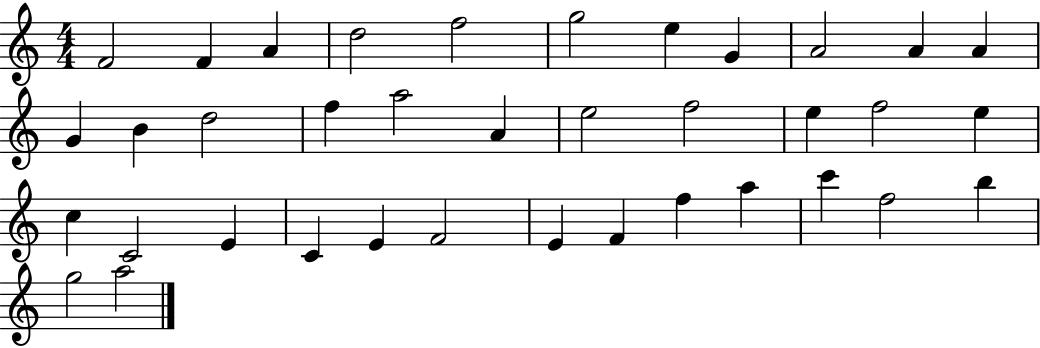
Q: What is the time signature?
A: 4/4